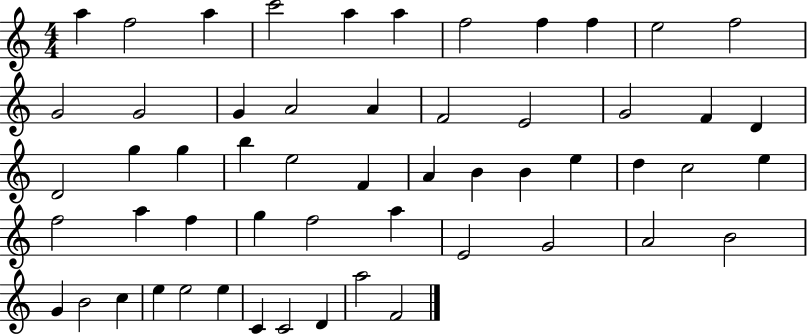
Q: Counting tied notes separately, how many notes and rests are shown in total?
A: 55